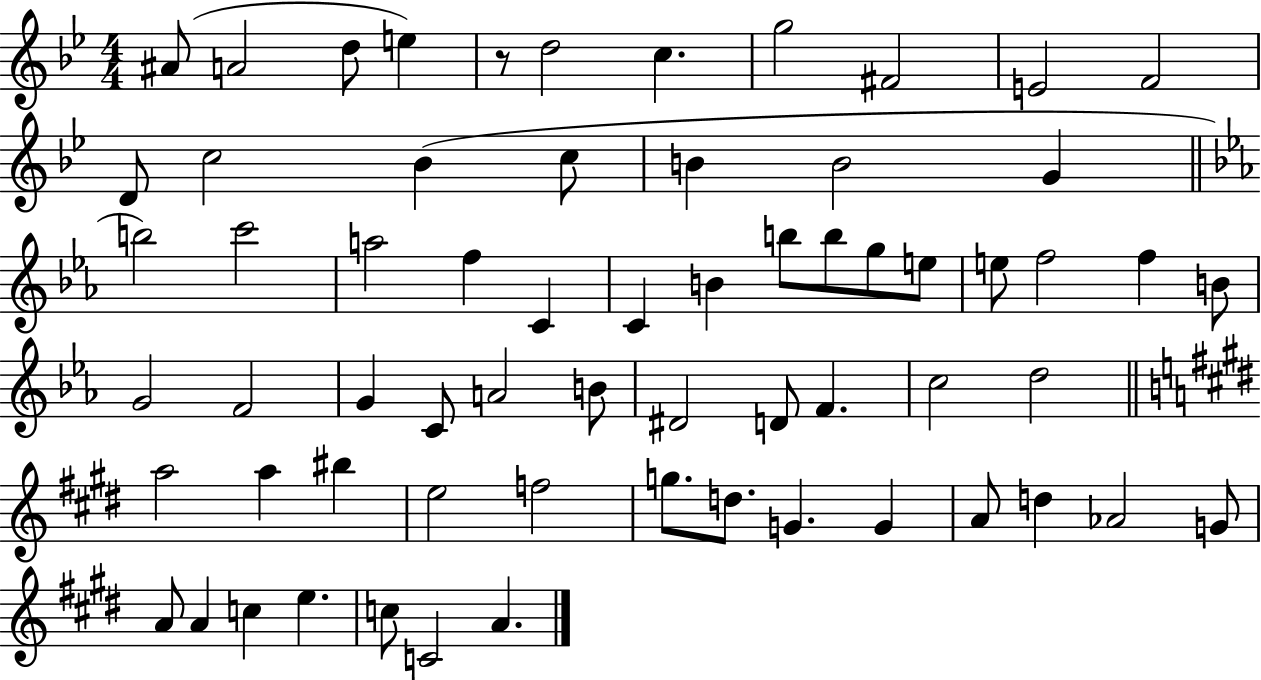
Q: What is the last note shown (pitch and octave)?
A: A4